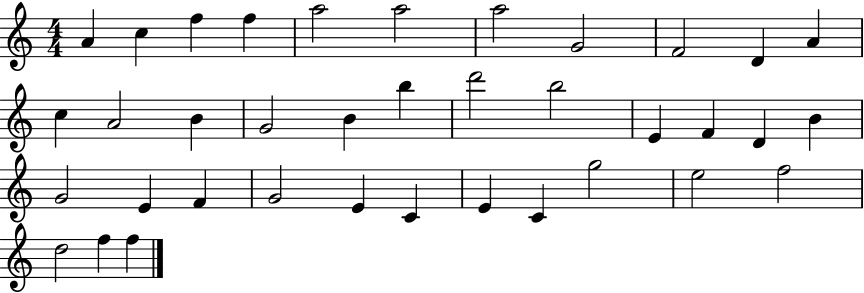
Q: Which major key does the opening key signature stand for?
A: C major